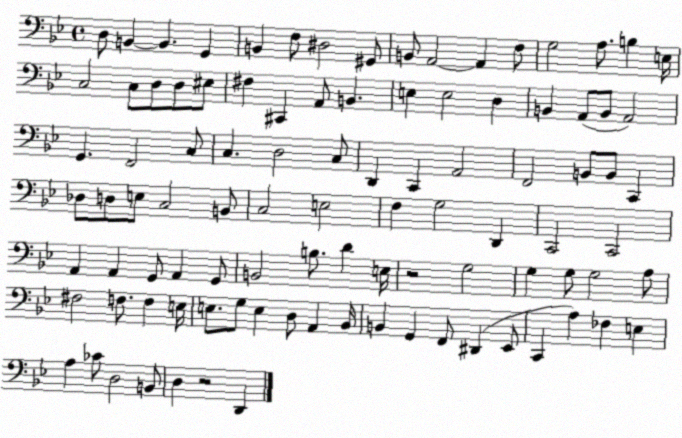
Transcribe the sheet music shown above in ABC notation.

X:1
T:
M:C
L:1/8
K:Bb clef=bass
D, =B,,2- =B,,3 G,,2 | =B,,2 F, ^D,4 ^G,, | =B,, A,,4- A,,2 F, | G,4 A,3/2 =B,2 =E,/2 |
C,4 C, D, D, ^E, | ^F,2 ^C,,2 A,, =B,,3 | =E,2 =E,4 D,2 | =B,,2 (A,, =B,, A,,4) |
G,,3 F,,4 C, | C,3 D,4 C, | D,,2 C,,2 A,,4 | F,,4 =B,, =B,, C,,2 |
_D, =D, =E, C,4 =B,, | C,4 =E,4 | F,2 G,4 D,,2 | C,,4 C,,4 |
A,,2 A,,2 G,, A,,2 G,, | =B,,4 =B,3/2 D2 =E,/2 | z4 G,4 | G,2 G, G,4 A, |
^F,4 =F,3/2 =F,2 =E,/2 | =E,3/2 G, =E,2 D, A,,2 B,,/2 | =B,,2 G,,2 F,, (^D,,2 E,, | C,,2 A,2) _F,2 =E,2 |
A,2 _C D,4 =B,, | D,2 z4 D,,2 |]